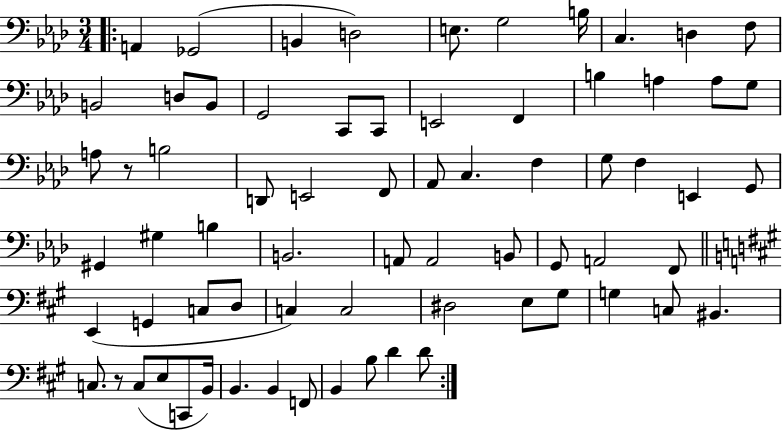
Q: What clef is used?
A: bass